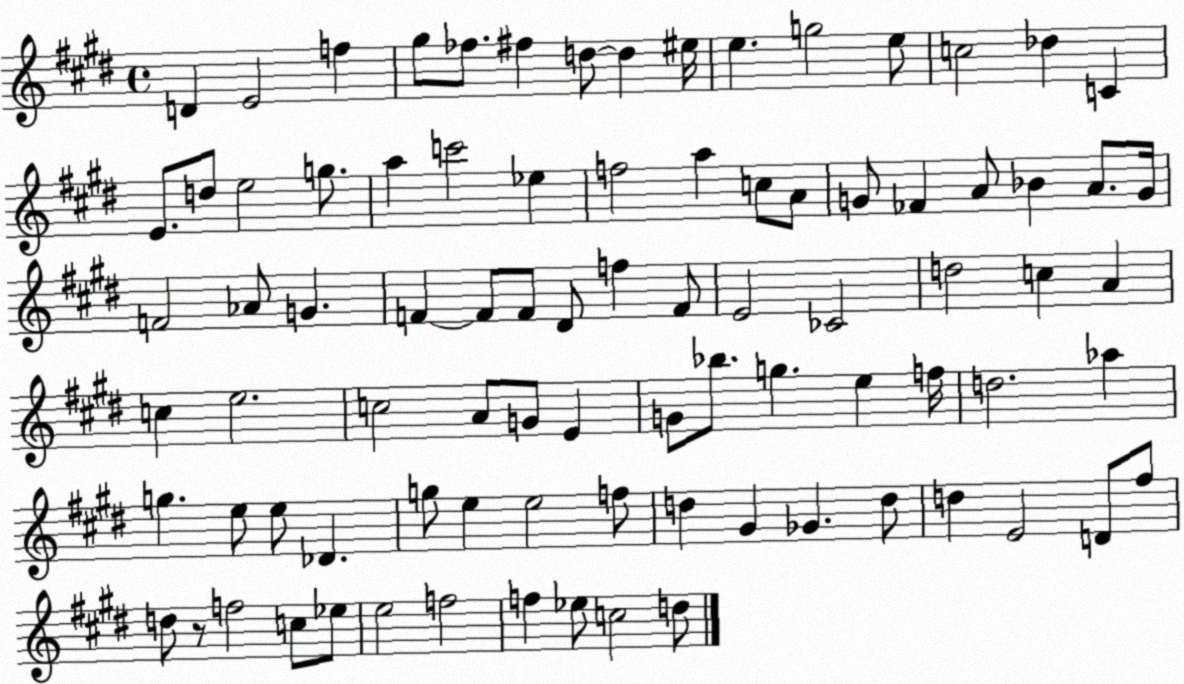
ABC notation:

X:1
T:
M:C
L:1/8
K:E
=D2 E4 =f2 | g _f3/2 ^f2 =d- =d2 ^e/2 | e3 =g4 e | =c4 _d2 =C2 |
E3/2 =d e4 =g3/2 | a2 =c'4 _e2 | =f4 a2 =c A | =G _F2 A _B2 A3/2 =G/2 |
=F4 _A =G3 | =F2- =F =F D =f2 =F | E4 _C4 | =d4 =c2 A2 |
=c2 e6 | =c4 A =G E2 | =G _b3/2 =g3 e2 =f/2 | =d6 _a2 |
=g3 e e _D3 | =g e2 e4 =f | =d2 G2 _G3 =d | =d2 E4 =D f |
=d z =f4 =c _e | e4 =f4 | =f2 _e =c4 =d |]